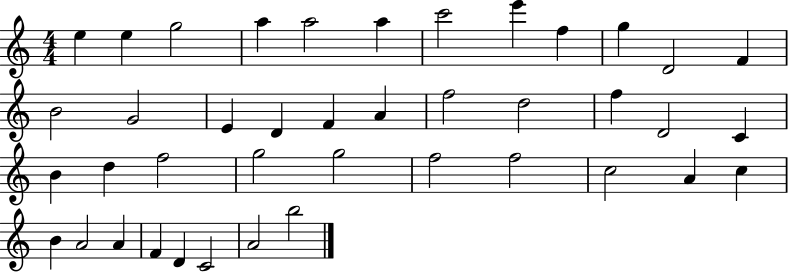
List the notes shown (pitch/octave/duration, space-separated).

E5/q E5/q G5/h A5/q A5/h A5/q C6/h E6/q F5/q G5/q D4/h F4/q B4/h G4/h E4/q D4/q F4/q A4/q F5/h D5/h F5/q D4/h C4/q B4/q D5/q F5/h G5/h G5/h F5/h F5/h C5/h A4/q C5/q B4/q A4/h A4/q F4/q D4/q C4/h A4/h B5/h